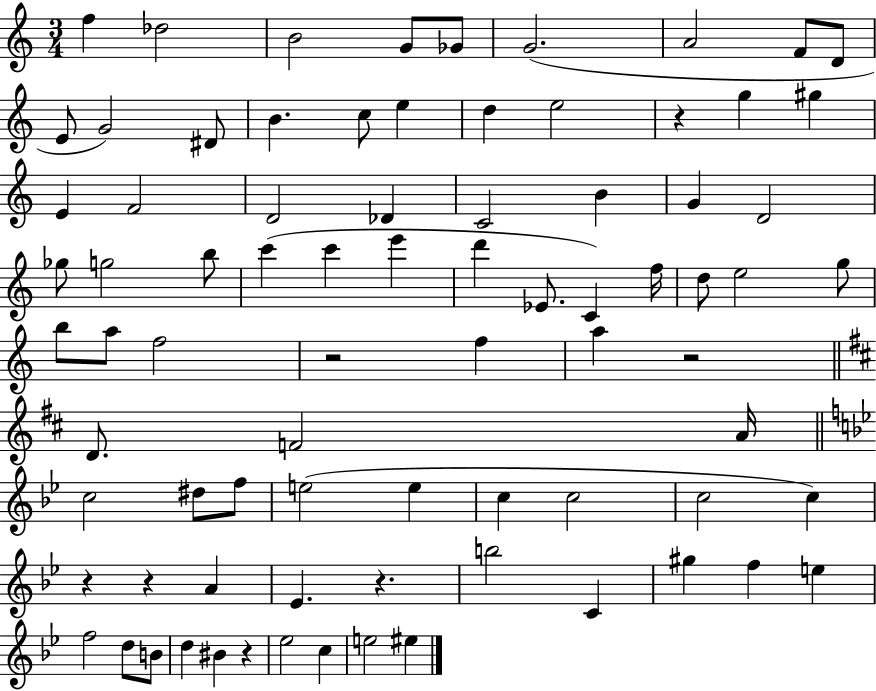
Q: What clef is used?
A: treble